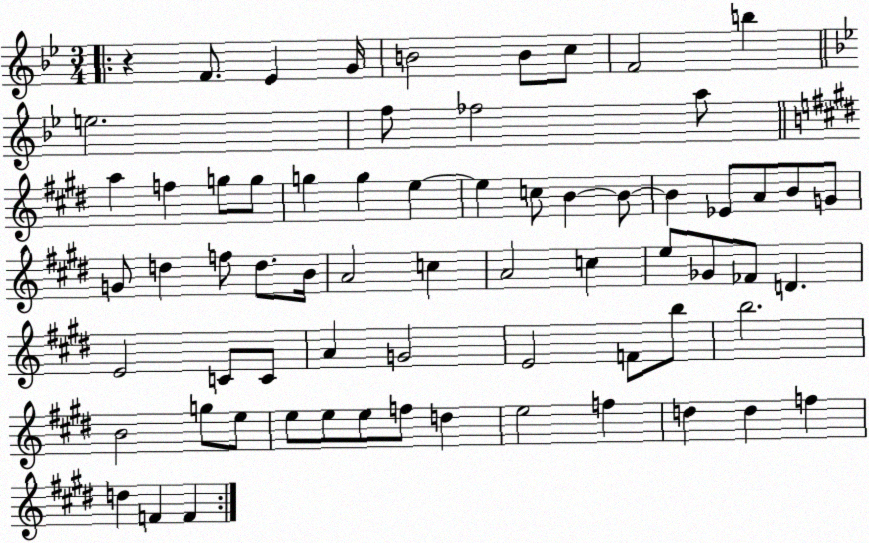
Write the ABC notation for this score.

X:1
T:
M:3/4
L:1/8
K:Bb
|: z2 F3/2 E2 G/2 | =B4 =B c | F4 =b2 ||
K:Bb
=e6 | f _f4 a ||
K:E
a2 =f2 =g =g | =g2 =g2 e2- | e2 =c B2- B- | B2 _E A B =G |
=G =d2 =f =d3/2 B/2 | A4 =c2 | A4 =c2 | e _G _F =D3 |
E4 =C =C | A2 =G4 | E4 =F b | b6 |
B4 =g e | e e e =f =d2 | e4 =f2 | =d2 =d2 =f2 |
=d2 =F2 =F2 :|